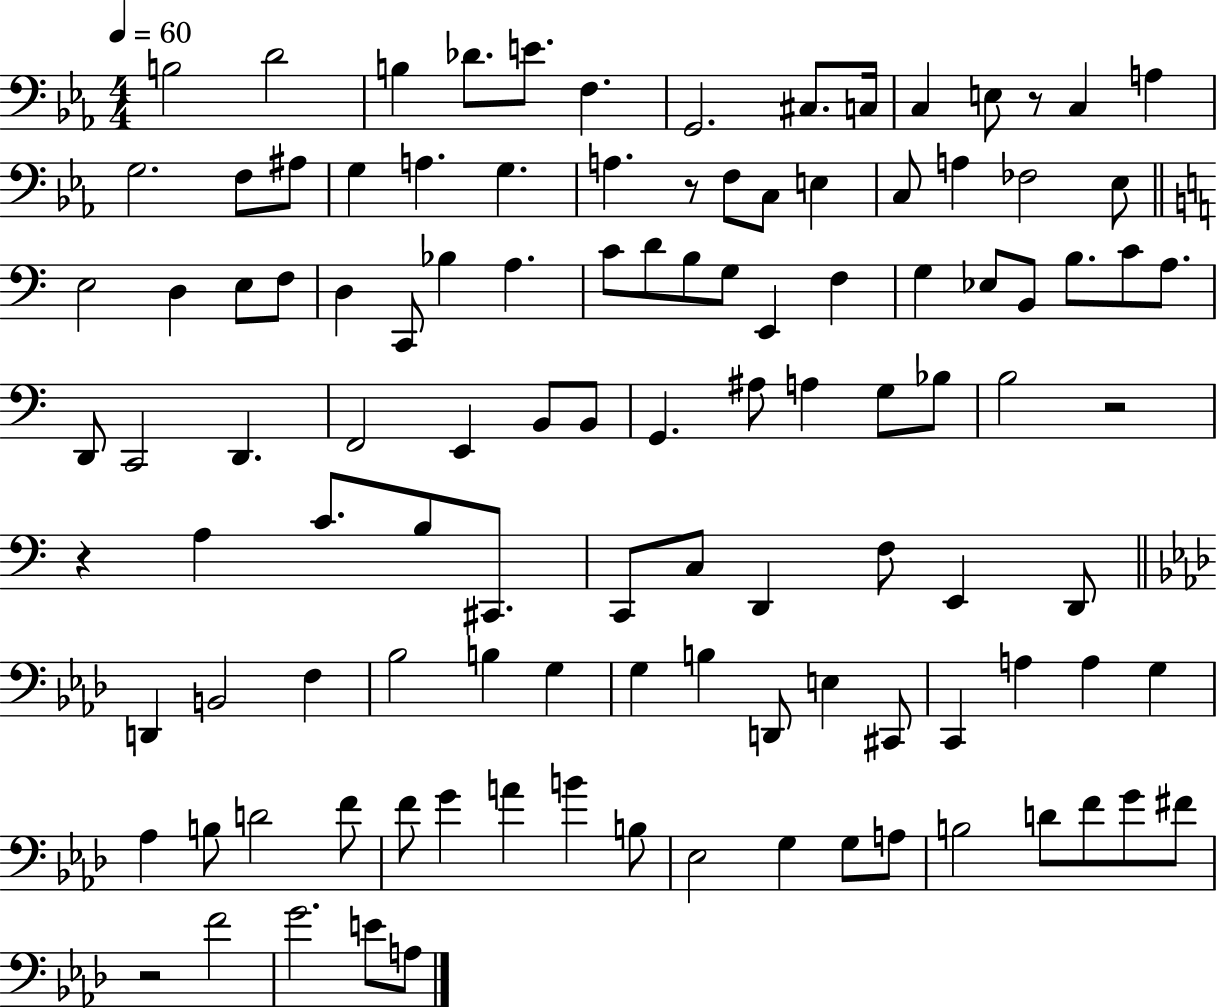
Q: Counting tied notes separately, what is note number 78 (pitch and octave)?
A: B3